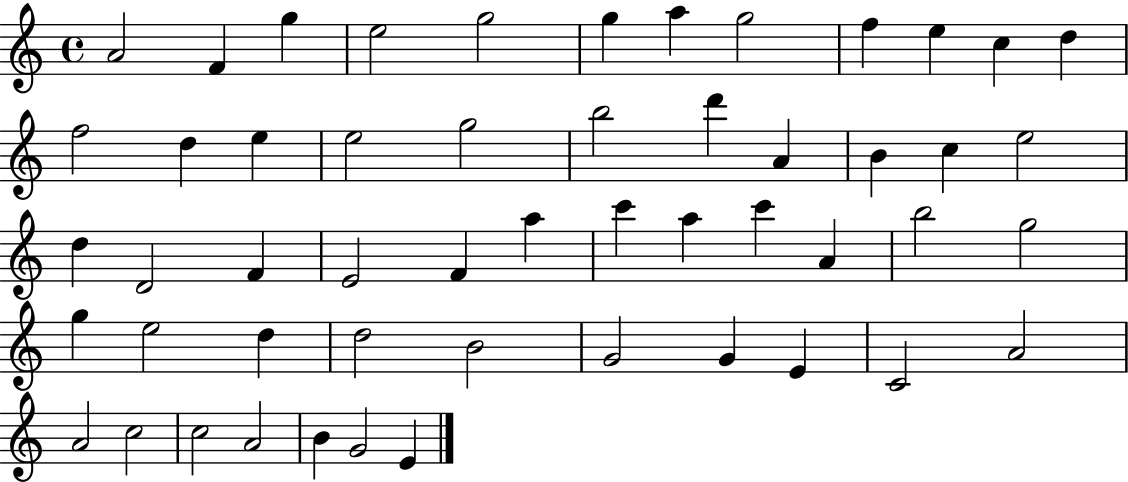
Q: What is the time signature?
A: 4/4